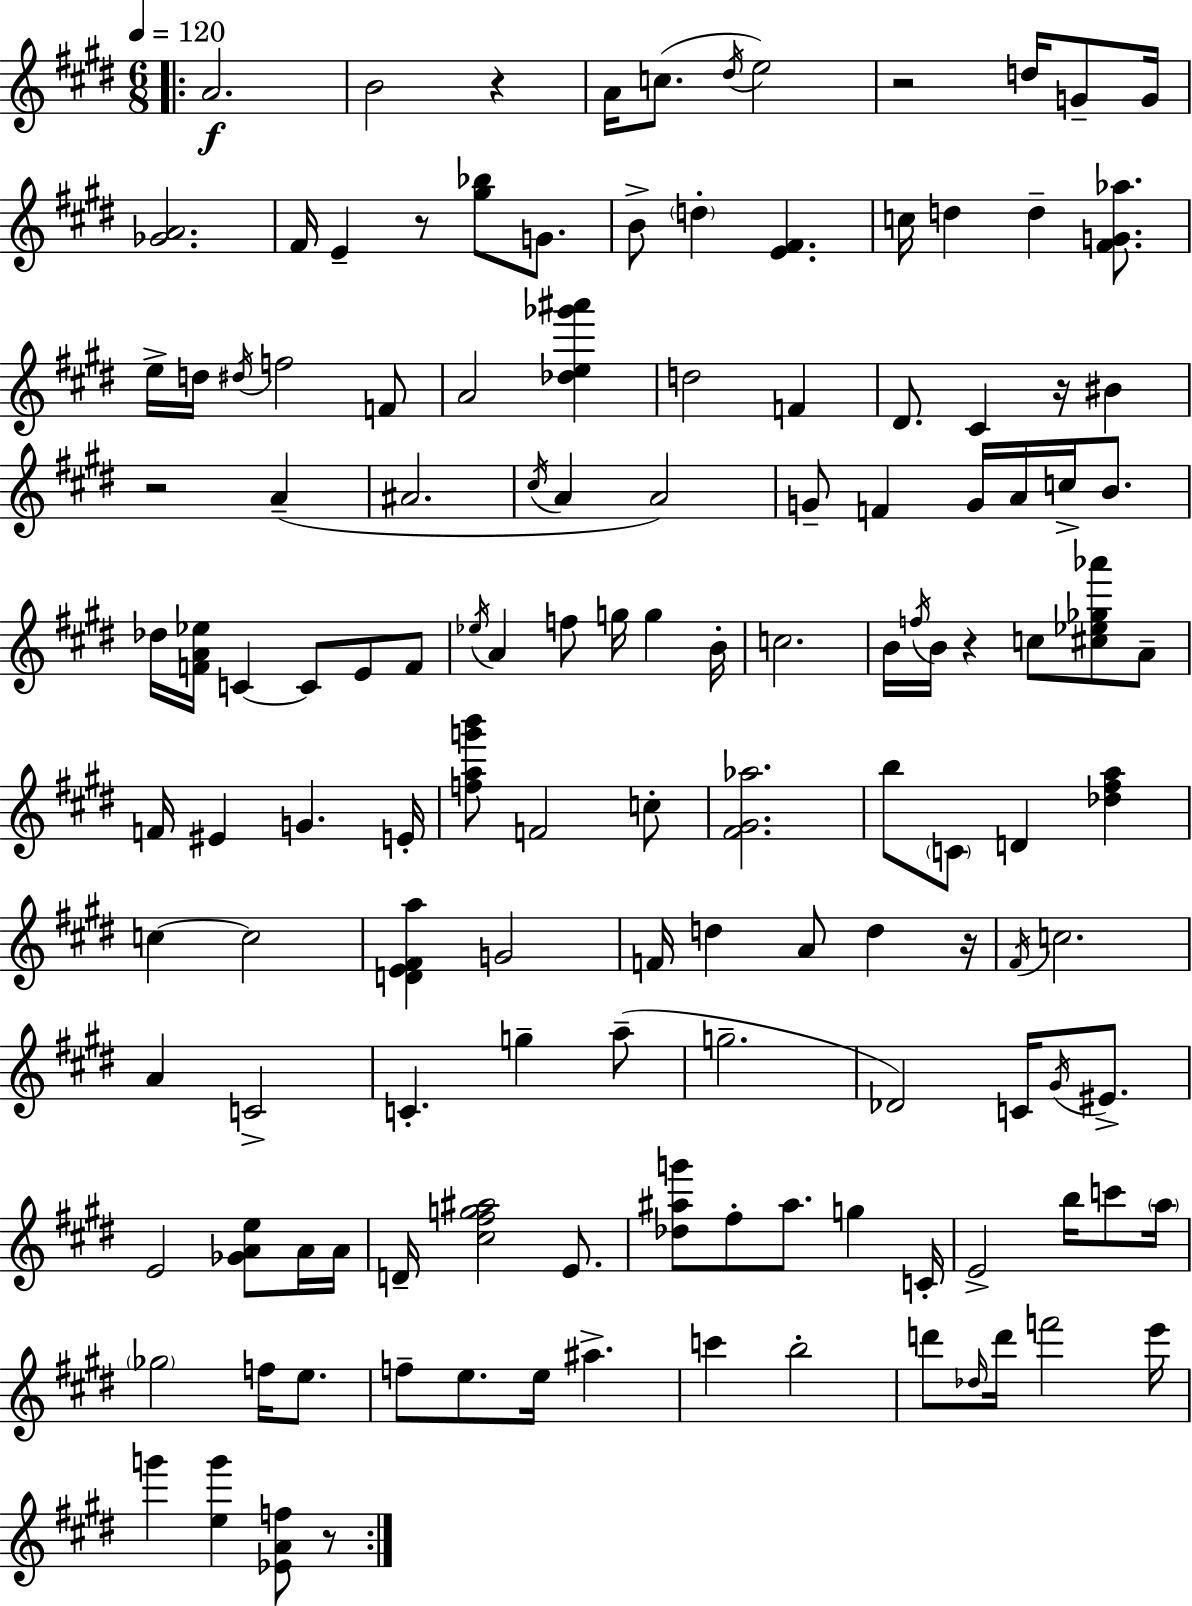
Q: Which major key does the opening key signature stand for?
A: E major